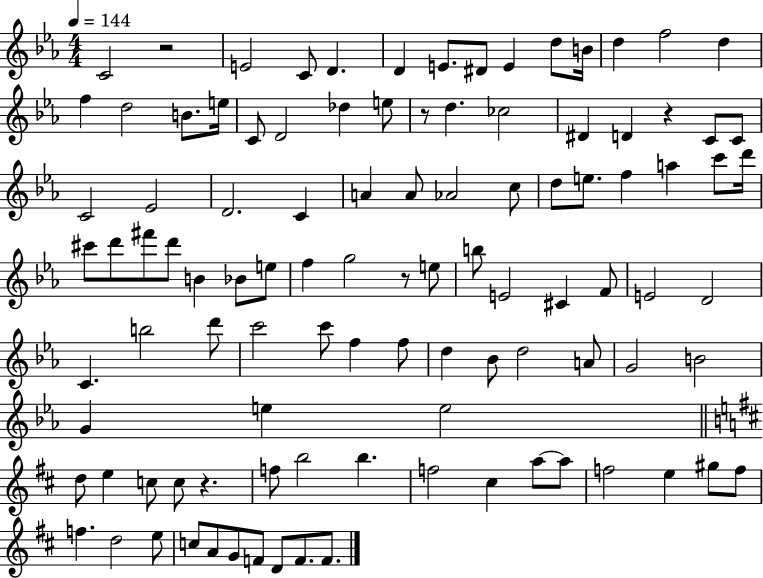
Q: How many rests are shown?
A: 5